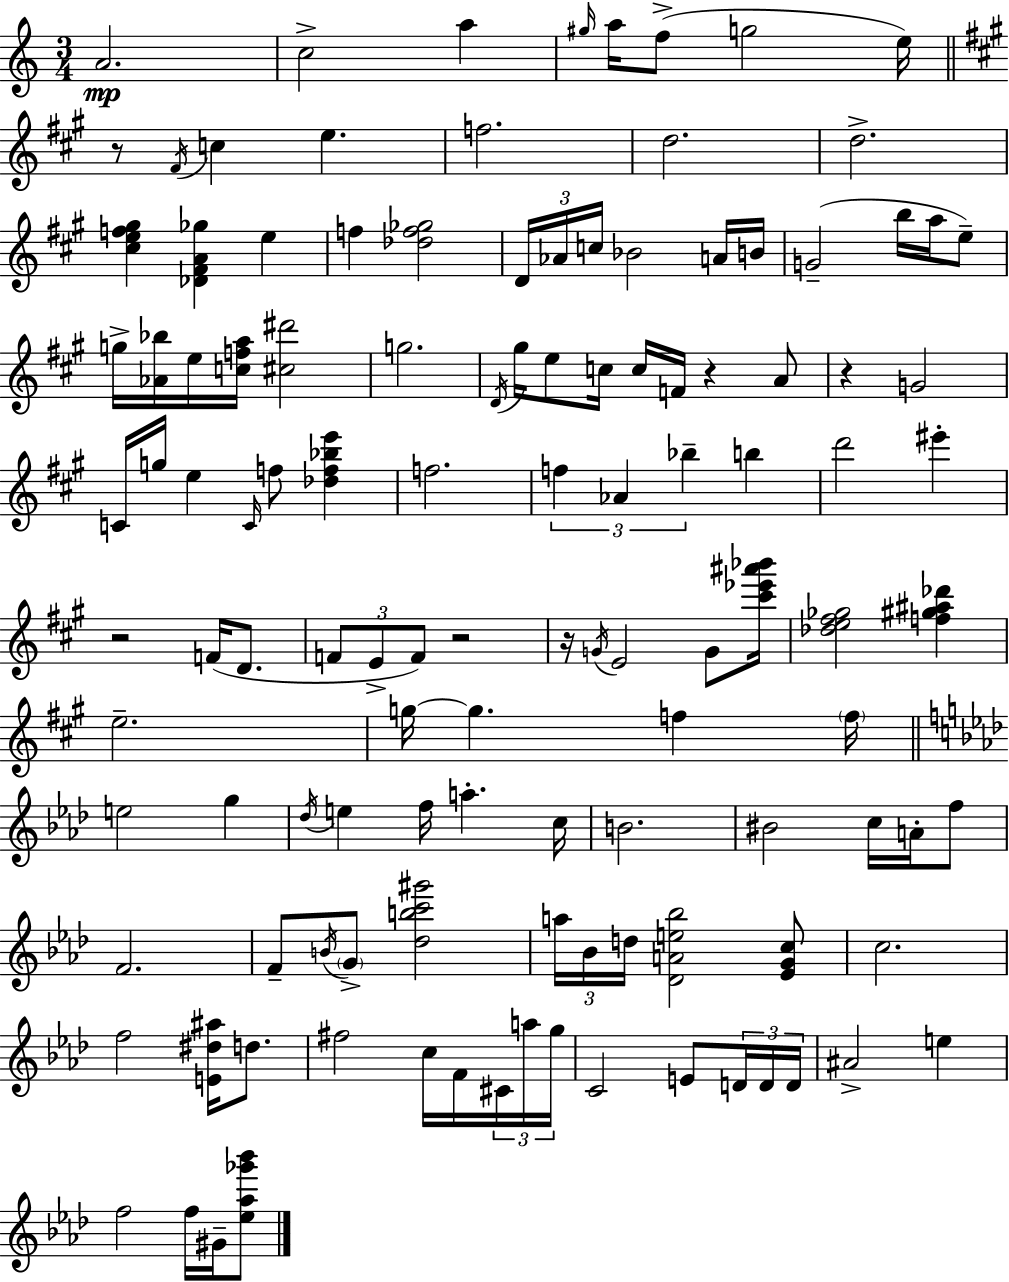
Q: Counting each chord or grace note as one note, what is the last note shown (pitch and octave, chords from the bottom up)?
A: [Eb5,Ab5,Gb6,Bb6]